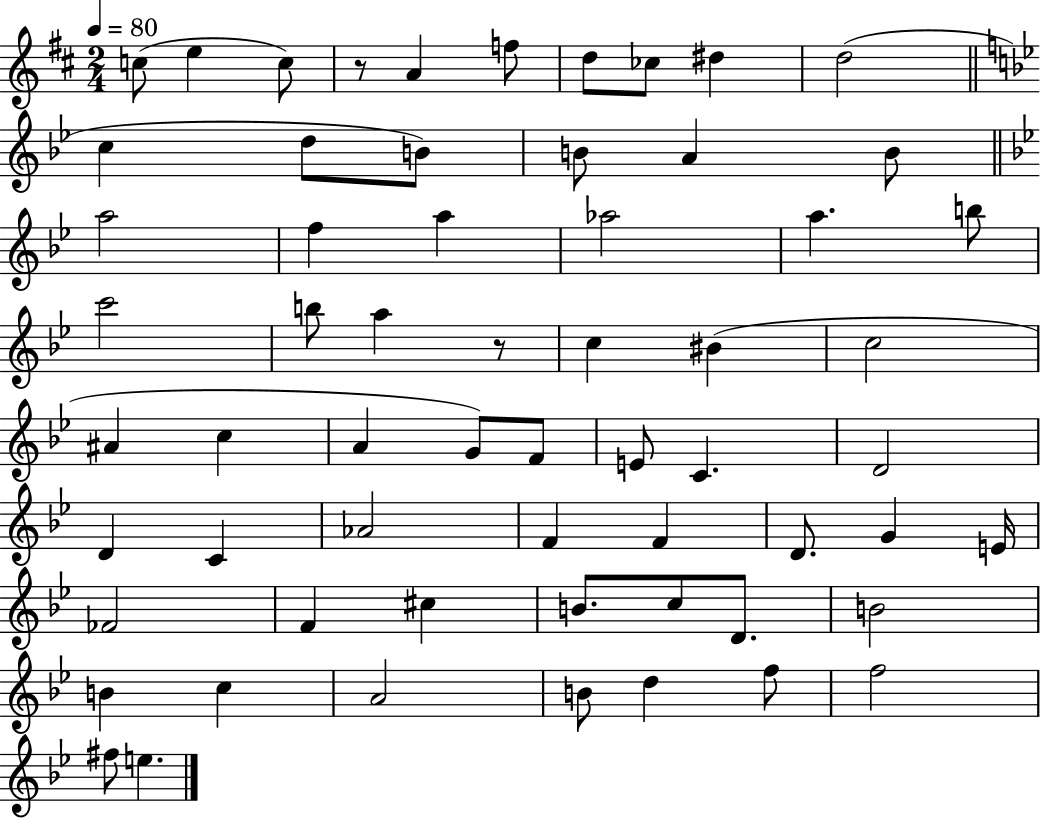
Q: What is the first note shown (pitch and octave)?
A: C5